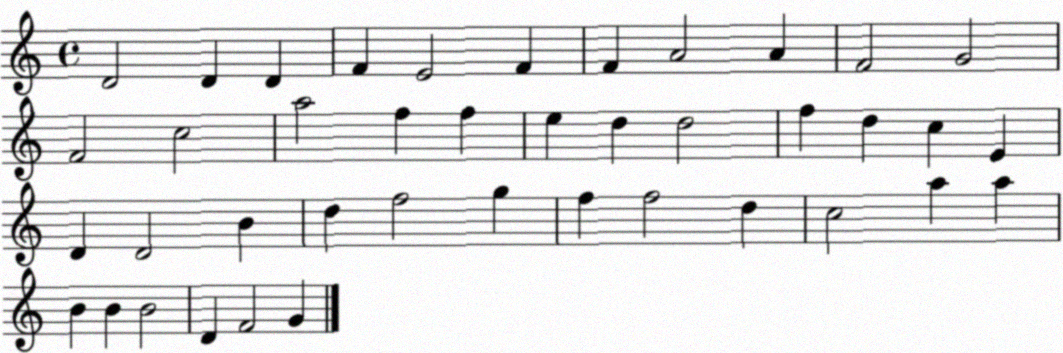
X:1
T:
M:C
L:1/8
K:C
D4 D2 D2 | F2 E4 F2 | F2 A4 A2 | F4 G4 |
F4 c4 | a4 f2 f2 | e2 d2 d4 | f2 d2 c2 E2 |
D2 D4 B2 | d2 f4 g2 | f2 f4 d2 | c4 a2 a2 |
B2 B2 B4 | D2 F4 G2 |]